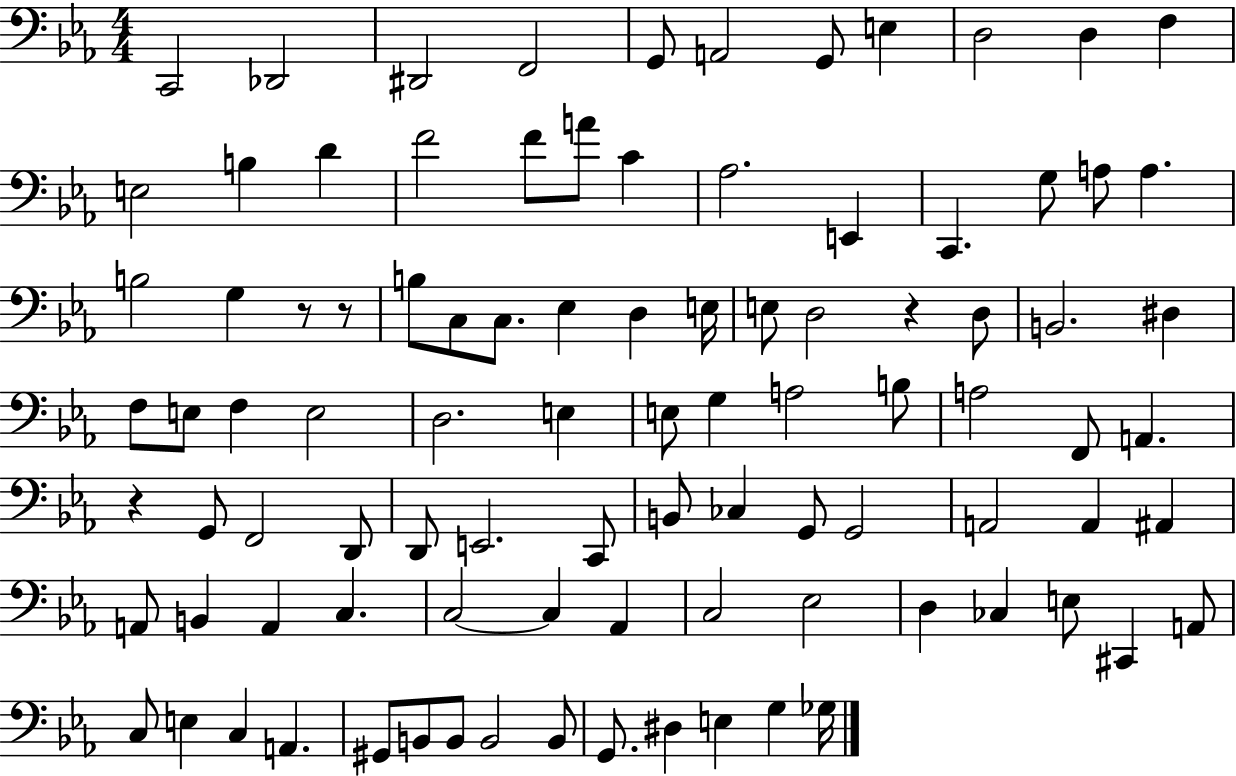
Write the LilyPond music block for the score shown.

{
  \clef bass
  \numericTimeSignature
  \time 4/4
  \key ees \major
  c,2 des,2 | dis,2 f,2 | g,8 a,2 g,8 e4 | d2 d4 f4 | \break e2 b4 d'4 | f'2 f'8 a'8 c'4 | aes2. e,4 | c,4. g8 a8 a4. | \break b2 g4 r8 r8 | b8 c8 c8. ees4 d4 e16 | e8 d2 r4 d8 | b,2. dis4 | \break f8 e8 f4 e2 | d2. e4 | e8 g4 a2 b8 | a2 f,8 a,4. | \break r4 g,8 f,2 d,8 | d,8 e,2. c,8 | b,8 ces4 g,8 g,2 | a,2 a,4 ais,4 | \break a,8 b,4 a,4 c4. | c2~ c4 aes,4 | c2 ees2 | d4 ces4 e8 cis,4 a,8 | \break c8 e4 c4 a,4. | gis,8 b,8 b,8 b,2 b,8 | g,8. dis4 e4 g4 ges16 | \bar "|."
}